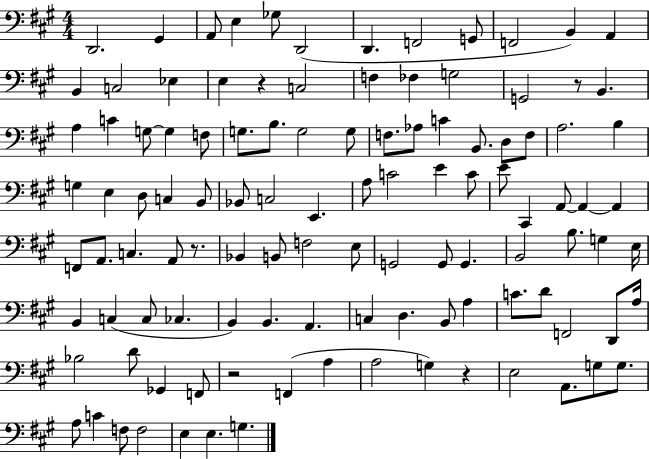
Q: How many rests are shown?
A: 5